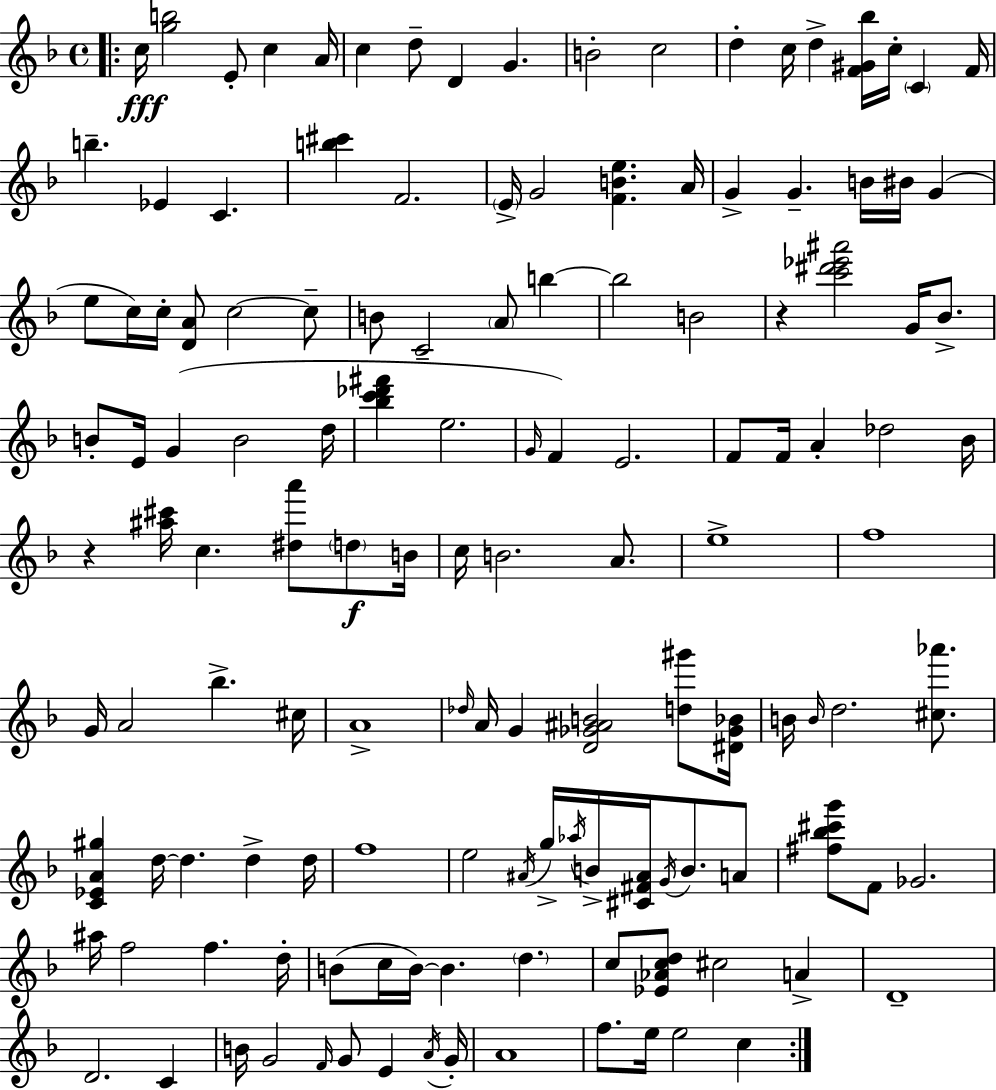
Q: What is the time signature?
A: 4/4